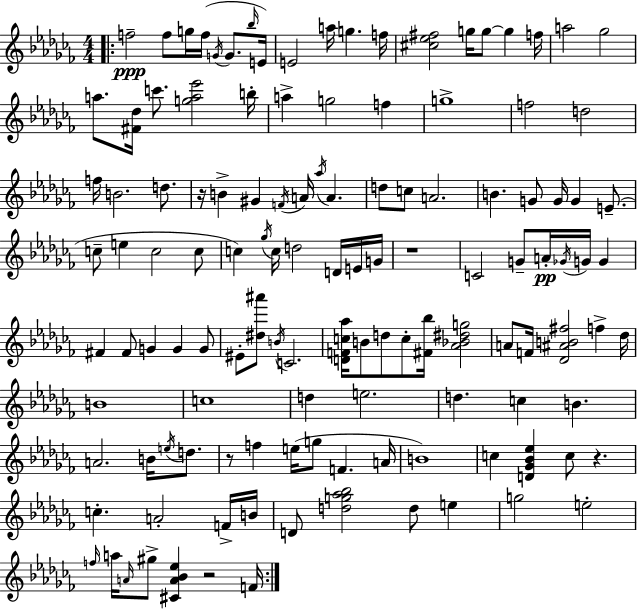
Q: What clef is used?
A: treble